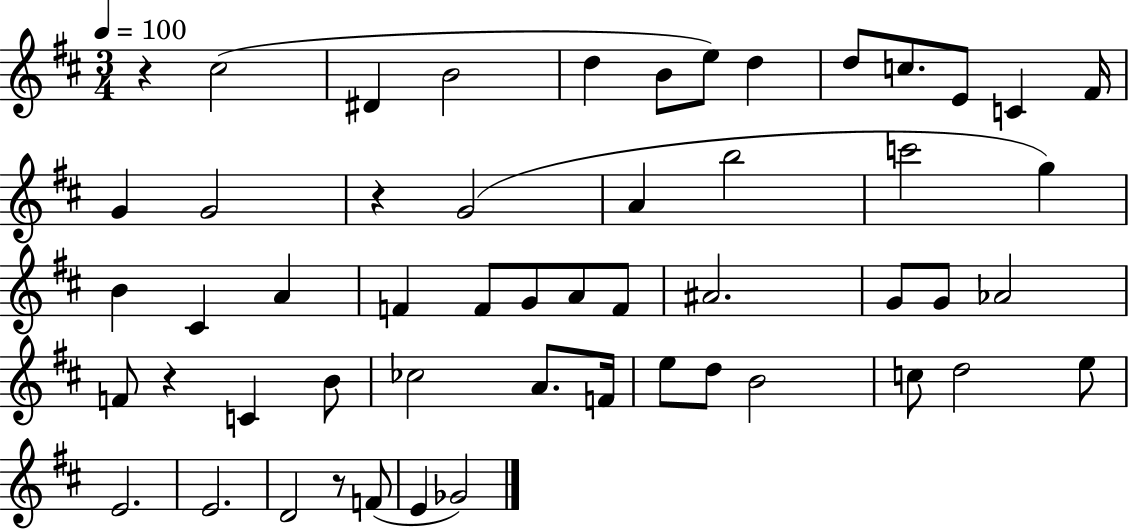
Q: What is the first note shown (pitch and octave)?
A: C#5